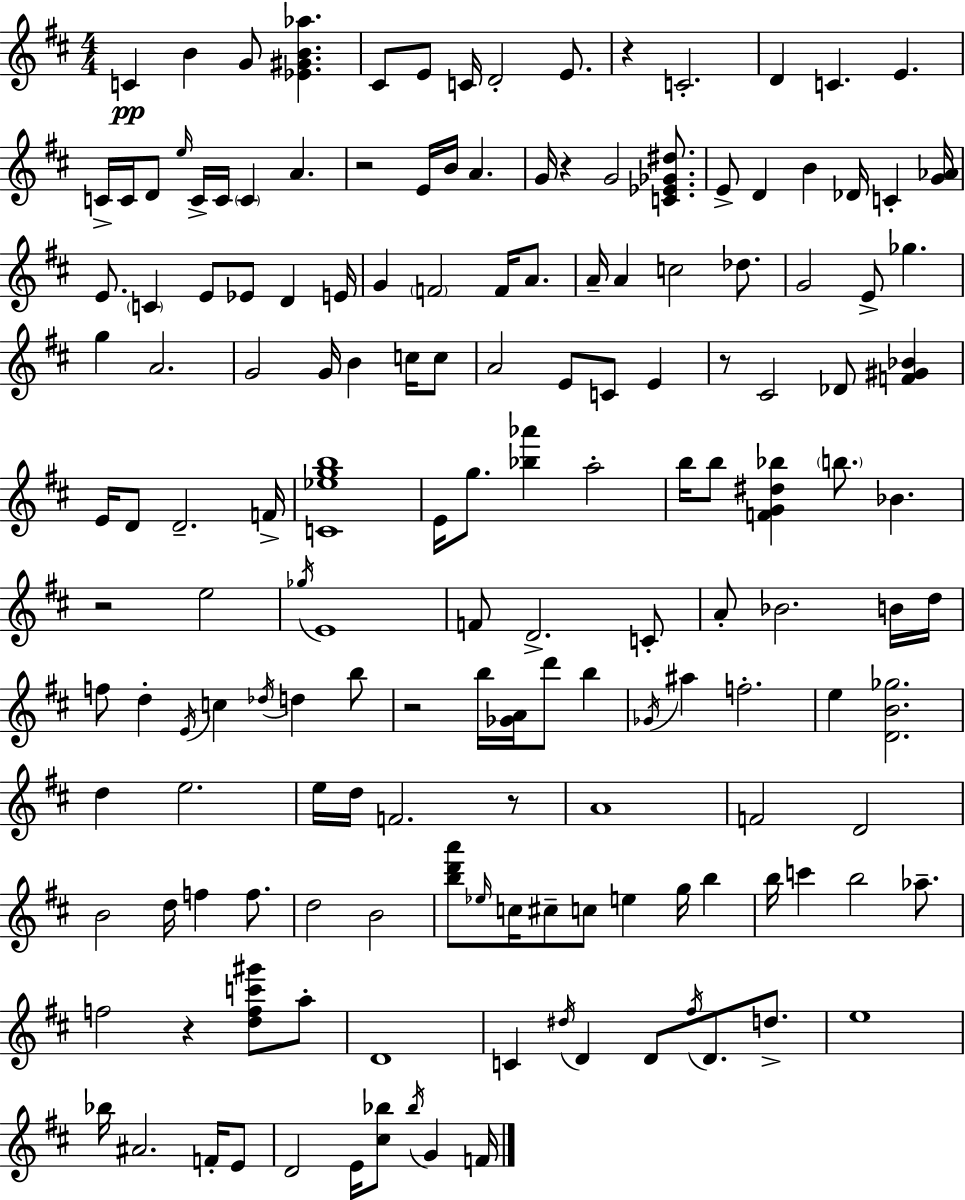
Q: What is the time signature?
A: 4/4